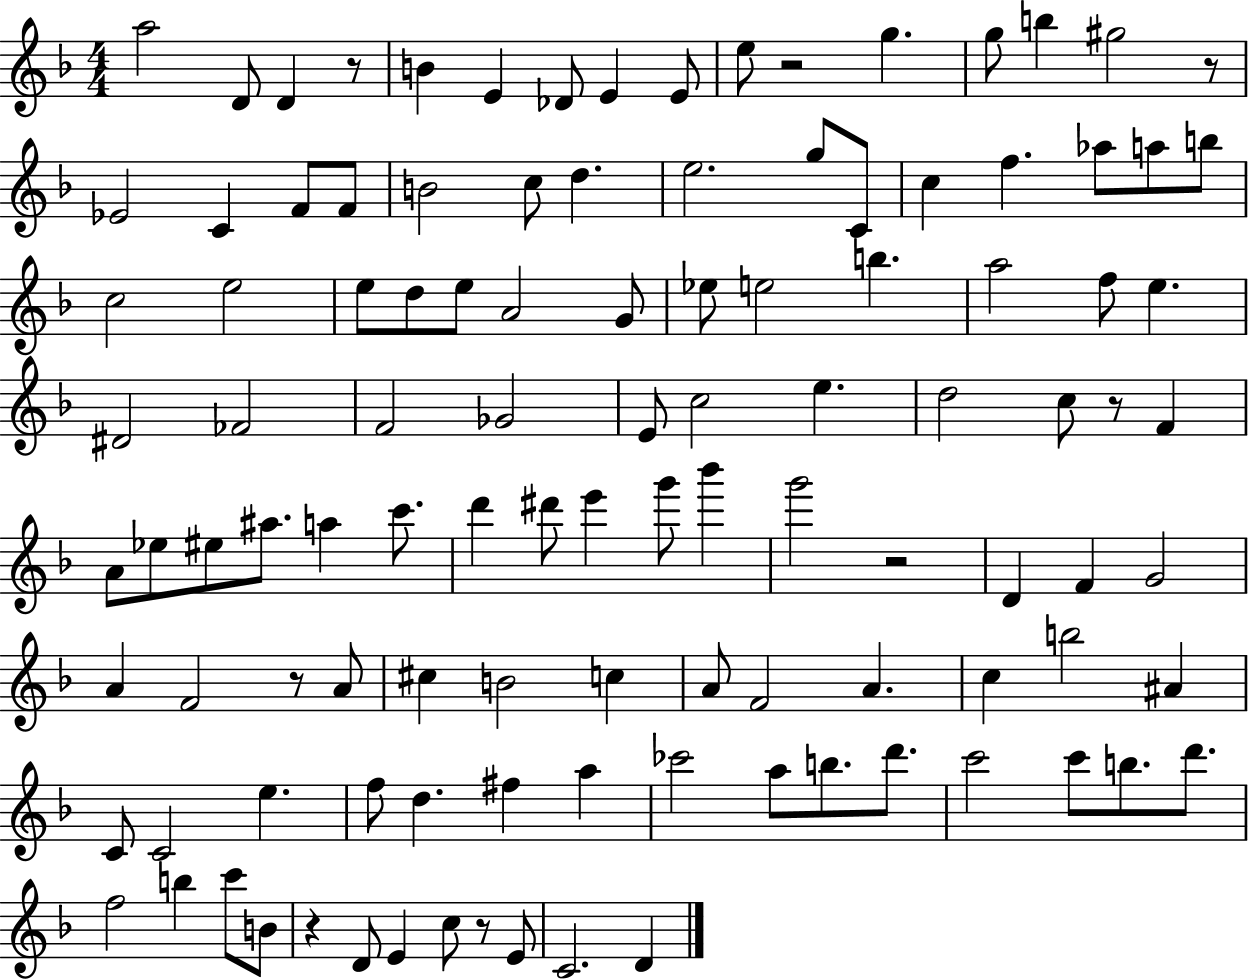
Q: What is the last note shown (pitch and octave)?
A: D4